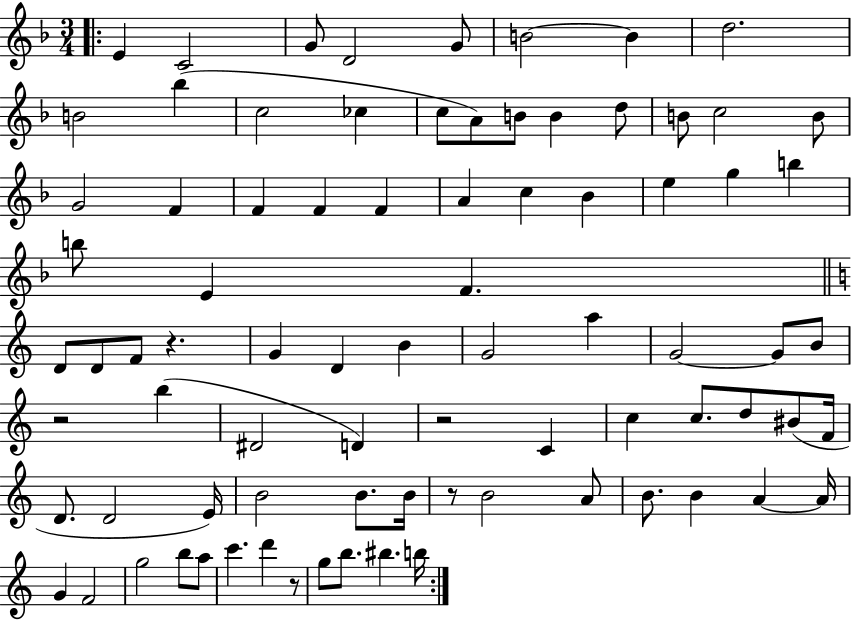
X:1
T:
M:3/4
L:1/8
K:F
|: E2 C4 | G D4 G | =B4- =B2 | d6 |
=B4 (_b2 | c4 _c2 | c A) =B =B2 d | =B c4 =B |
G4 F2 | F2 F2 F2 | A2 c2 B2 | e2 g2 =b2 |
=b E2 F3 ||
K:Am
D D F z3 | G2 D2 B2 | G4 a2 | G4- G B |
z4 (b2 | ^D4 =D2) | z4 C2 | c2 c3/2 d (^B F/2 |
D3/2 D4 E/2) | B4 B3/2 B/2 | z B4 A | B3/2 B2 A2- A/2 |
G2 F4 | g4 b a | c'3 d'2 z | g b3/2 ^b3 =b/2 :|